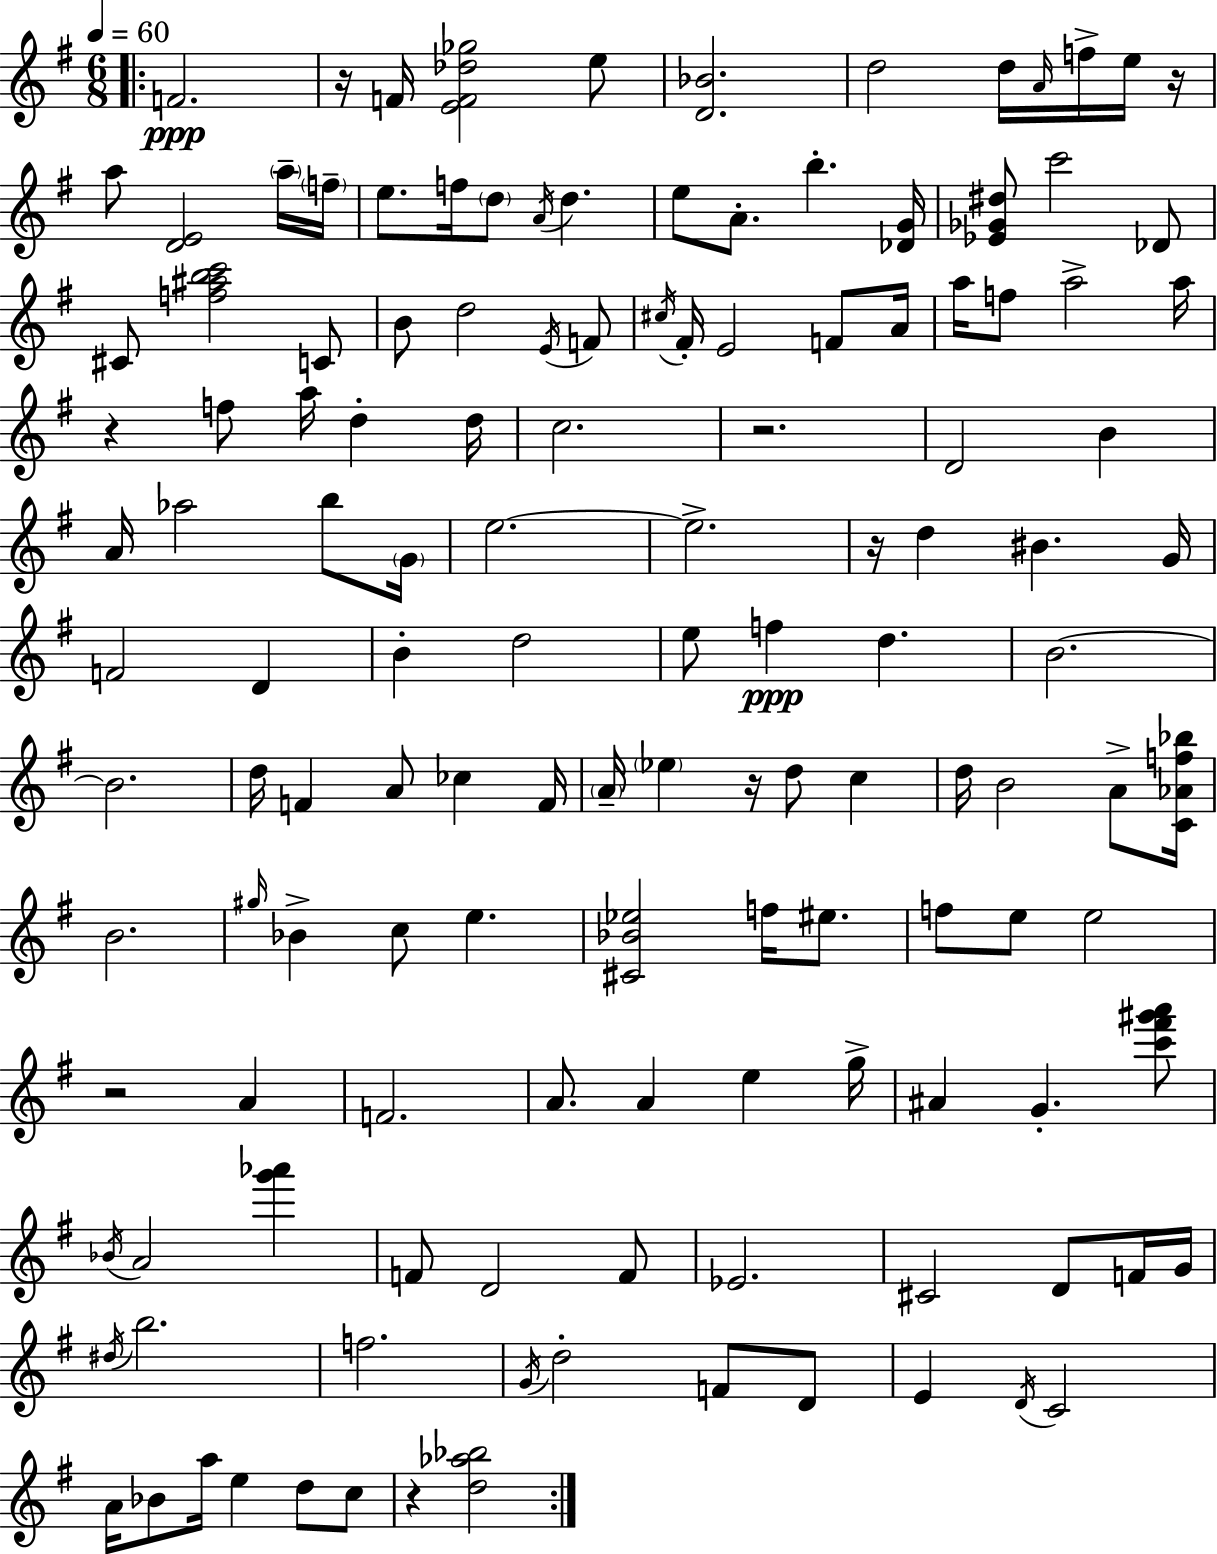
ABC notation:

X:1
T:
M:6/8
L:1/8
Q:1/4=60
K:Em
|: !ppp!=F6 | z/2 =F/2 [E=F_d_g]4 e | [D_B]6 | d4 d/2 {A/2} !accent!=f/2 e/2 z/2 |
a [DE]4 !tenuto!a/2 !tenuto!=f/2 | e3/2 =f/2 d {/A/2} d3 | e .A3/2 .b3 [_DG]/2 | [_E_G^d] c'4 _D |
^C [=f^ab=c']4 =C | B d4 {/E/2} =F | {/^c/2} .F/2 E4 =F A/2 | a/2 =f !accent!a4 a/2 |
z2 =f a/2 .d2 d/2 | c6 | z6 | D4 B2 |
A/2 _a4 b G/2 | e6- | !accent!e6 | z/2 d2 ^B3 G/2 |
=F4 D2 | .B2 d4 | e !ppp!=f2 d3 | B6- |
B6 | d/2 =F2 A _c2 =F/2 | !tenuto!A/2 _e2 z/2 d c2 | d/2 B4 !accent!A [C_A=f_b]/2 |
B6 | {^g/2} !accent!_B2 c e3 | [^C_B_e]4 =f/2 ^e3/2 | =f e e4 |
z4 A2 | =F6 | A3/2 A2 e2 !accent!g/2 | ^A2 .G3 [c'f'^g'=a'] |
{/_B/2} A4 [g'_a']2 | =F D4 =F | _E6 | ^C4 D =F/2 G/2 |
{/^d/2} b6 | =f6 | {/G/2} .d4 =F D | E2 {/D/2} C4 |
A/2 _B a/2 e2 d c | z2 [d_a_b]4 :|